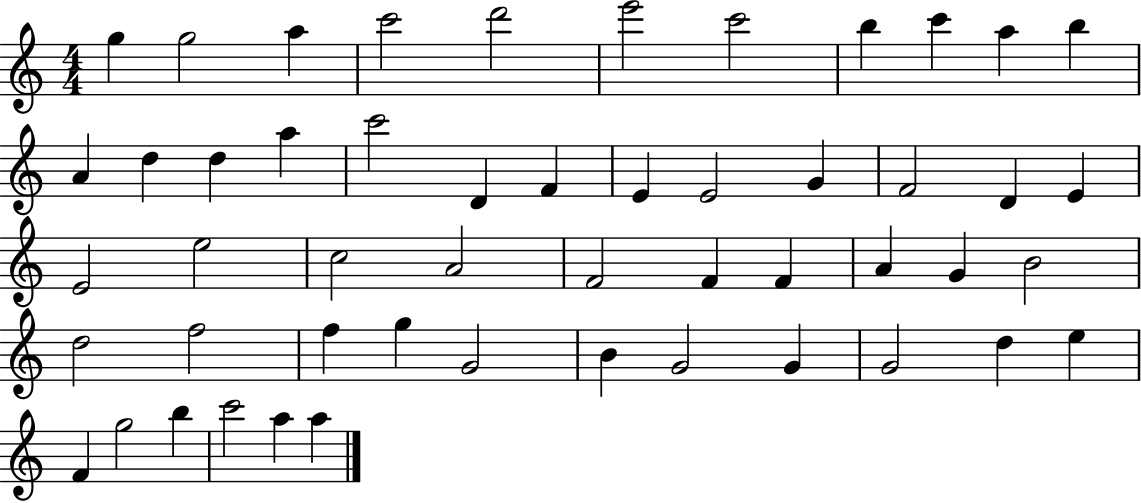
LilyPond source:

{
  \clef treble
  \numericTimeSignature
  \time 4/4
  \key c \major
  g''4 g''2 a''4 | c'''2 d'''2 | e'''2 c'''2 | b''4 c'''4 a''4 b''4 | \break a'4 d''4 d''4 a''4 | c'''2 d'4 f'4 | e'4 e'2 g'4 | f'2 d'4 e'4 | \break e'2 e''2 | c''2 a'2 | f'2 f'4 f'4 | a'4 g'4 b'2 | \break d''2 f''2 | f''4 g''4 g'2 | b'4 g'2 g'4 | g'2 d''4 e''4 | \break f'4 g''2 b''4 | c'''2 a''4 a''4 | \bar "|."
}